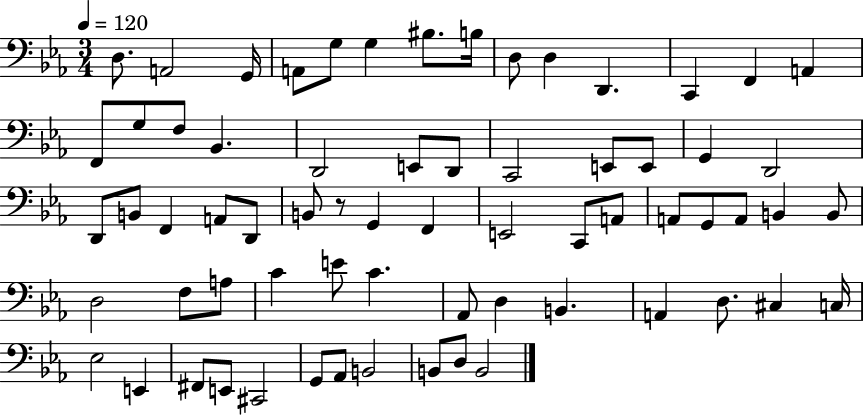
{
  \clef bass
  \numericTimeSignature
  \time 3/4
  \key ees \major
  \tempo 4 = 120
  d8. a,2 g,16 | a,8 g8 g4 bis8. b16 | d8 d4 d,4. | c,4 f,4 a,4 | \break f,8 g8 f8 bes,4. | d,2 e,8 d,8 | c,2 e,8 e,8 | g,4 d,2 | \break d,8 b,8 f,4 a,8 d,8 | b,8 r8 g,4 f,4 | e,2 c,8 a,8 | a,8 g,8 a,8 b,4 b,8 | \break d2 f8 a8 | c'4 e'8 c'4. | aes,8 d4 b,4. | a,4 d8. cis4 c16 | \break ees2 e,4 | fis,8 e,8 cis,2 | g,8 aes,8 b,2 | b,8 d8 b,2 | \break \bar "|."
}